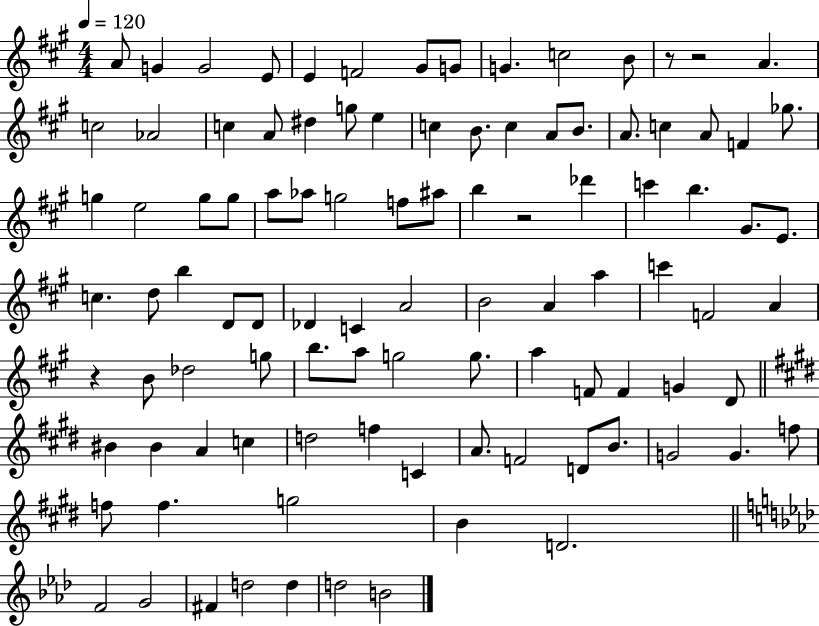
A4/e G4/q G4/h E4/e E4/q F4/h G#4/e G4/e G4/q. C5/h B4/e R/e R/h A4/q. C5/h Ab4/h C5/q A4/e D#5/q G5/e E5/q C5/q B4/e. C5/q A4/e B4/e. A4/e. C5/q A4/e F4/q Gb5/e. G5/q E5/h G5/e G5/e A5/e Ab5/e G5/h F5/e A#5/e B5/q R/h Db6/q C6/q B5/q. G#4/e. E4/e. C5/q. D5/e B5/q D4/e D4/e Db4/q C4/q A4/h B4/h A4/q A5/q C6/q F4/h A4/q R/q B4/e Db5/h G5/e B5/e. A5/e G5/h G5/e. A5/q F4/e F4/q G4/q D4/e B#4/q B#4/q A4/q C5/q D5/h F5/q C4/q A4/e. F4/h D4/e B4/e. G4/h G4/q. F5/e F5/e F5/q. G5/h B4/q D4/h. F4/h G4/h F#4/q D5/h D5/q D5/h B4/h